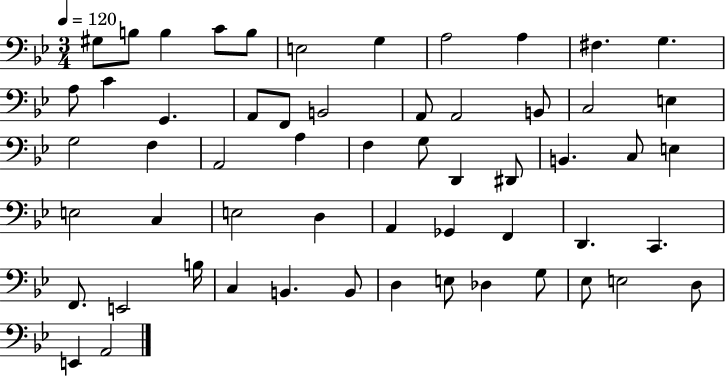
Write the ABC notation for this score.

X:1
T:
M:3/4
L:1/8
Q:1/4=120
K:Bb clef=bass
^G, =B, =B,2 C =B, | =E,4 G,2 | A,4 A,2 | ^F,3 G,3 |
A, C2 G,,3 | A,, F,, =B,,4 | A,, A,,4 =B,, | C,4 =E,2 |
G,4 F,2 | A,,4 A,2 | F,2 G, D,,2 ^D,, | =B,,3 C, =E,2 |
=E,4 C,2 | =E,4 D,2 | A,,2 _G,,2 F,,2 | D,,3 C,,3 |
F,,3/2 =E,,4 =B,/2 | C,2 =B,,3 =B,, | D,2 =E, _D,2 G, | E, =E,4 D, |
=E,,2 A,,4 |]